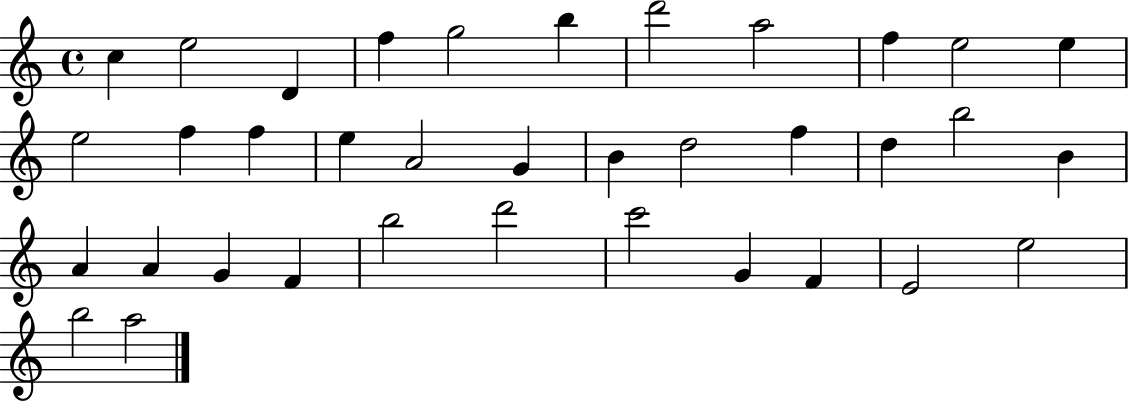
C5/q E5/h D4/q F5/q G5/h B5/q D6/h A5/h F5/q E5/h E5/q E5/h F5/q F5/q E5/q A4/h G4/q B4/q D5/h F5/q D5/q B5/h B4/q A4/q A4/q G4/q F4/q B5/h D6/h C6/h G4/q F4/q E4/h E5/h B5/h A5/h